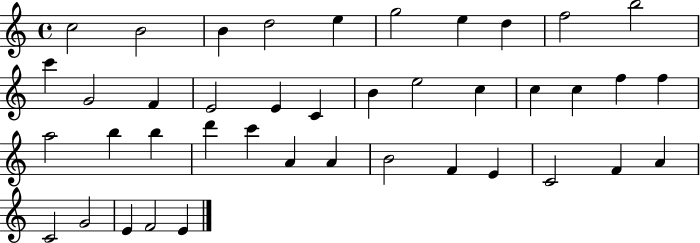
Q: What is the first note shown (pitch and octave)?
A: C5